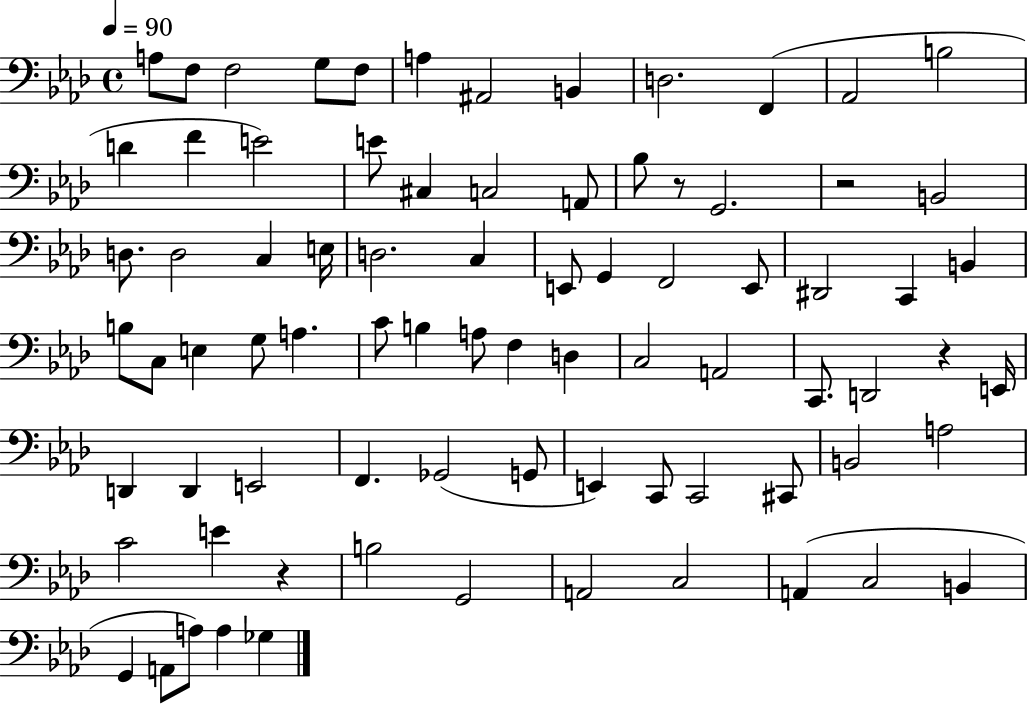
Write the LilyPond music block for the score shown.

{
  \clef bass
  \time 4/4
  \defaultTimeSignature
  \key aes \major
  \tempo 4 = 90
  a8 f8 f2 g8 f8 | a4 ais,2 b,4 | d2. f,4( | aes,2 b2 | \break d'4 f'4 e'2) | e'8 cis4 c2 a,8 | bes8 r8 g,2. | r2 b,2 | \break d8. d2 c4 e16 | d2. c4 | e,8 g,4 f,2 e,8 | dis,2 c,4 b,4 | \break b8 c8 e4 g8 a4. | c'8 b4 a8 f4 d4 | c2 a,2 | c,8. d,2 r4 e,16 | \break d,4 d,4 e,2 | f,4. ges,2( g,8 | e,4) c,8 c,2 cis,8 | b,2 a2 | \break c'2 e'4 r4 | b2 g,2 | a,2 c2 | a,4( c2 b,4 | \break g,4 a,8 a8) a4 ges4 | \bar "|."
}